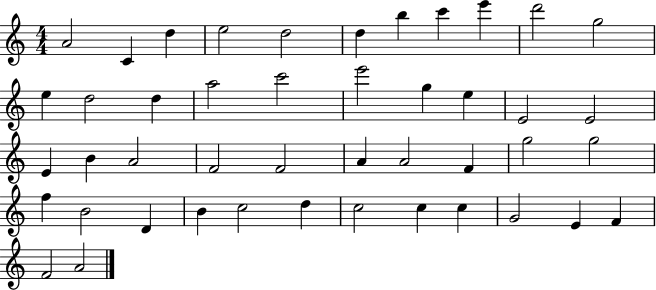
A4/h C4/q D5/q E5/h D5/h D5/q B5/q C6/q E6/q D6/h G5/h E5/q D5/h D5/q A5/h C6/h E6/h G5/q E5/q E4/h E4/h E4/q B4/q A4/h F4/h F4/h A4/q A4/h F4/q G5/h G5/h F5/q B4/h D4/q B4/q C5/h D5/q C5/h C5/q C5/q G4/h E4/q F4/q F4/h A4/h